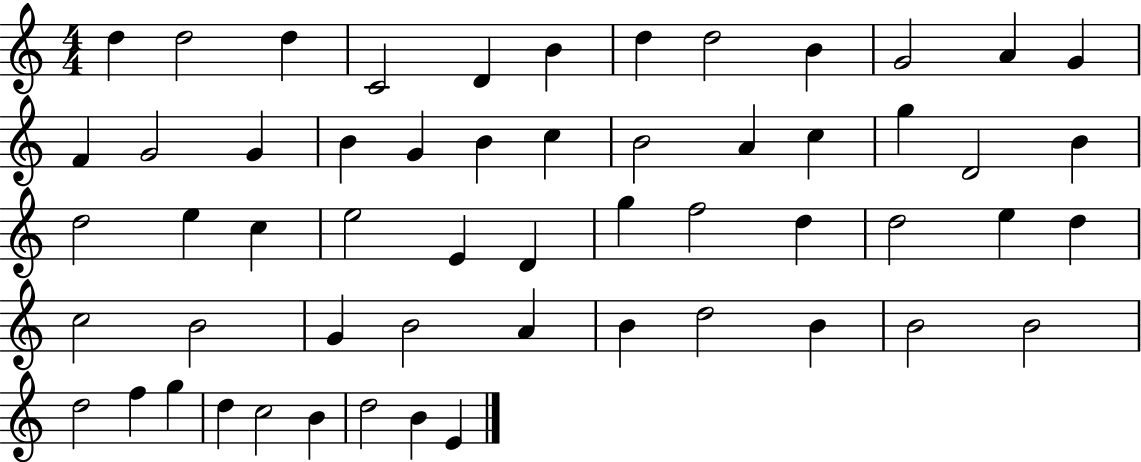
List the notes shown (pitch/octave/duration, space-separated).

D5/q D5/h D5/q C4/h D4/q B4/q D5/q D5/h B4/q G4/h A4/q G4/q F4/q G4/h G4/q B4/q G4/q B4/q C5/q B4/h A4/q C5/q G5/q D4/h B4/q D5/h E5/q C5/q E5/h E4/q D4/q G5/q F5/h D5/q D5/h E5/q D5/q C5/h B4/h G4/q B4/h A4/q B4/q D5/h B4/q B4/h B4/h D5/h F5/q G5/q D5/q C5/h B4/q D5/h B4/q E4/q